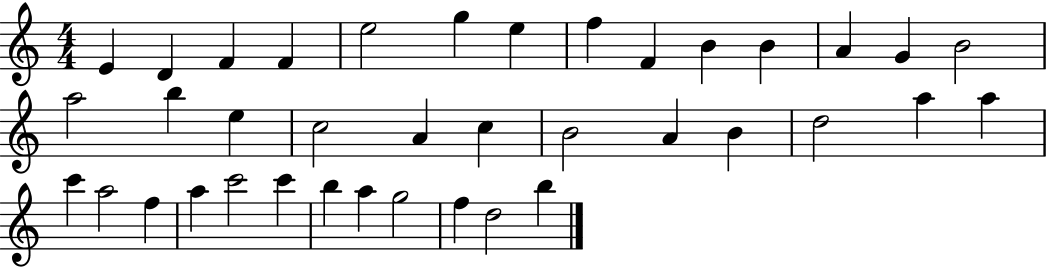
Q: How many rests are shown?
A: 0